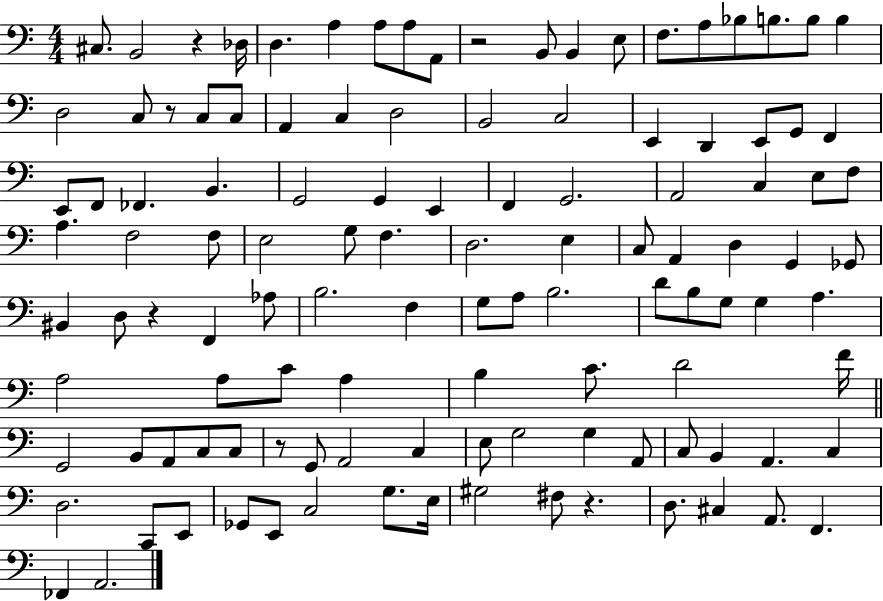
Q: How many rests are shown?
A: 6